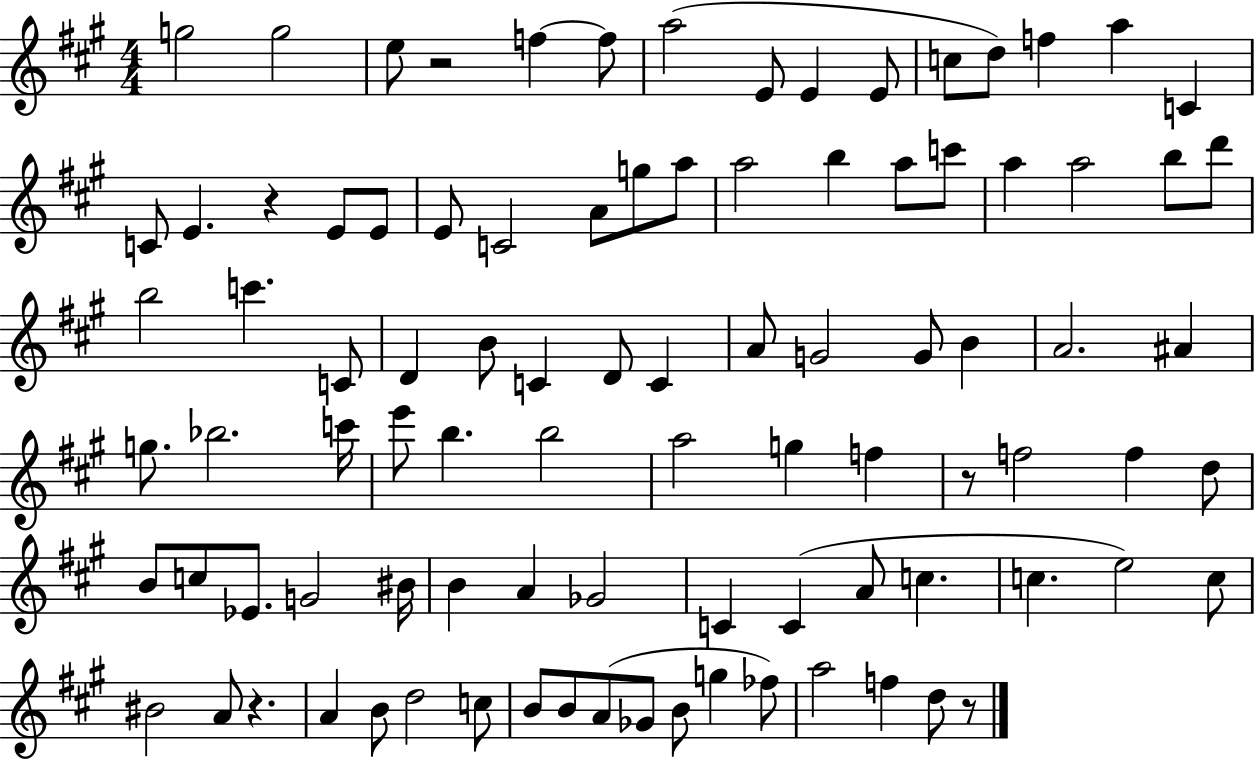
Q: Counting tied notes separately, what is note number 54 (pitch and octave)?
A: F5